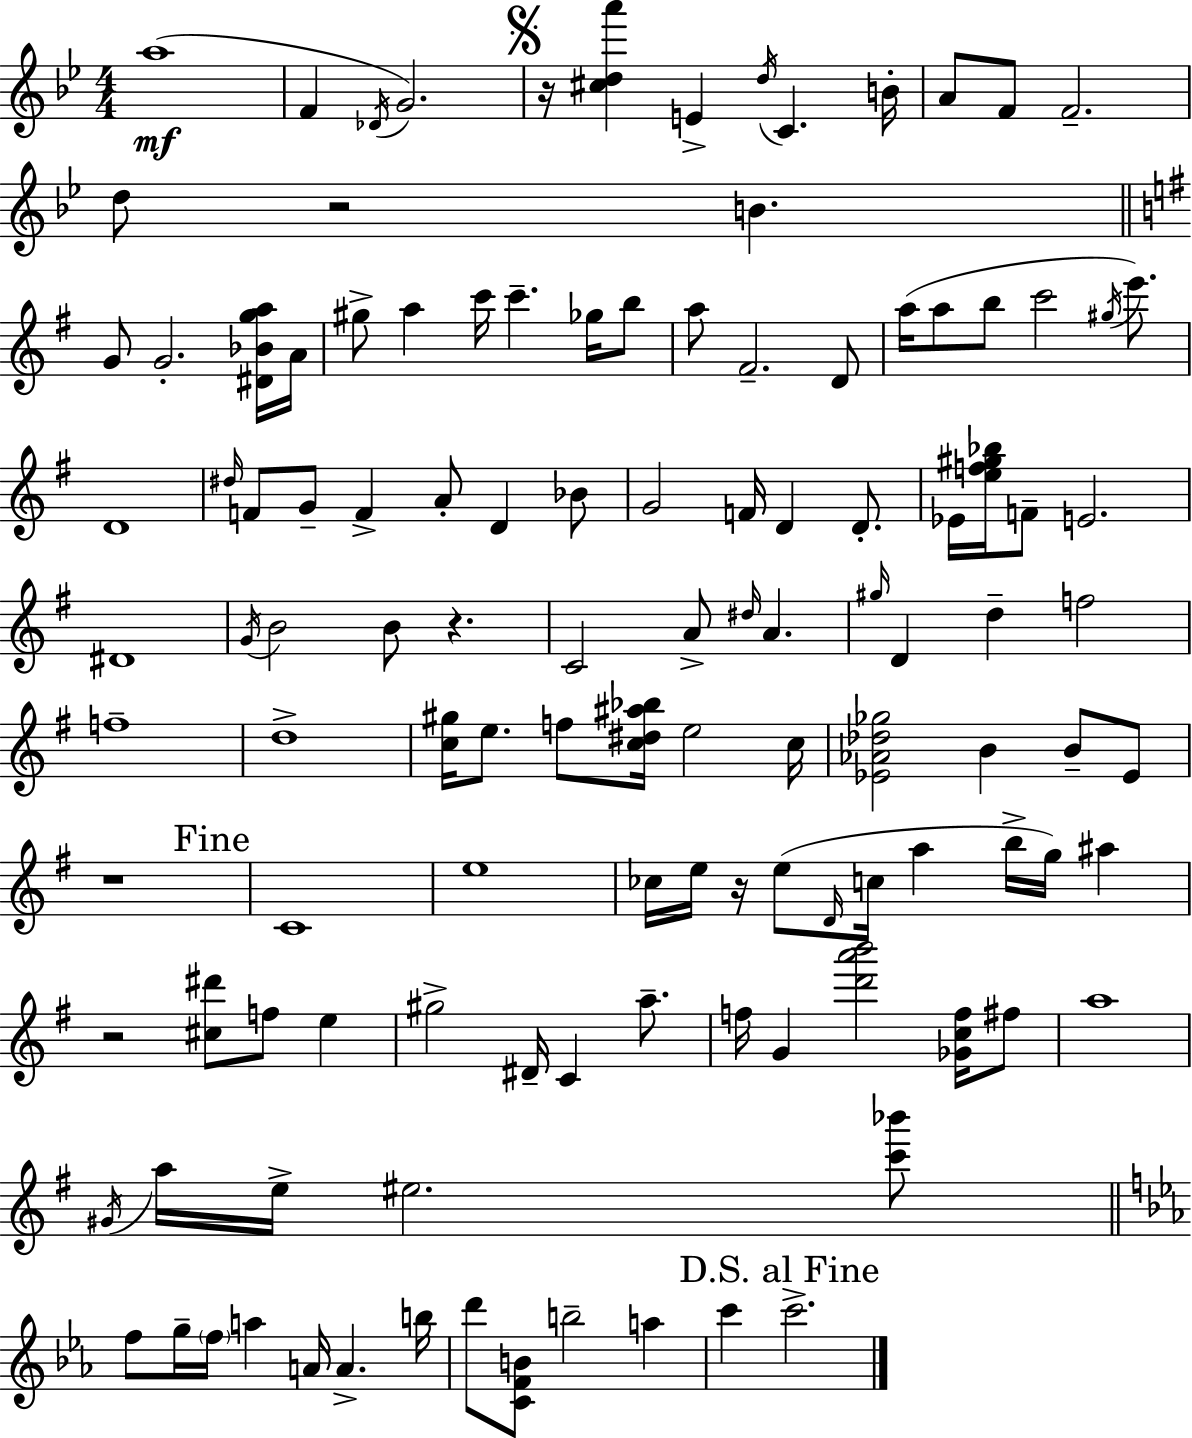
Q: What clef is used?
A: treble